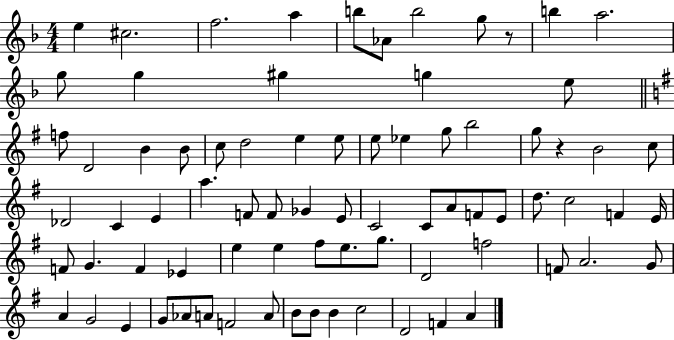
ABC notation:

X:1
T:
M:4/4
L:1/8
K:F
e2 ^c6 | f6 a2 | =b _A =b4 g z | =b2 a6 |
g g2 ^g2 =g2 e ||
K:G
=f D4 B2 B | c d4 e2 e | e _e2 g b4 | g z2 B4 c |
_D4 C2 E2 | a3 =F =F _G2 E | C4 C A =F E | d3/2 c4 =F2 E/2 |
=F G3 =F2 _E2 | e2 e2 f e3/2 g3/2 | D4 =f4 | =F A6 G |
A2 G4 E2 | G _A =A =F4 =A | B B B2 c4 | D4 =F2 A2 |]